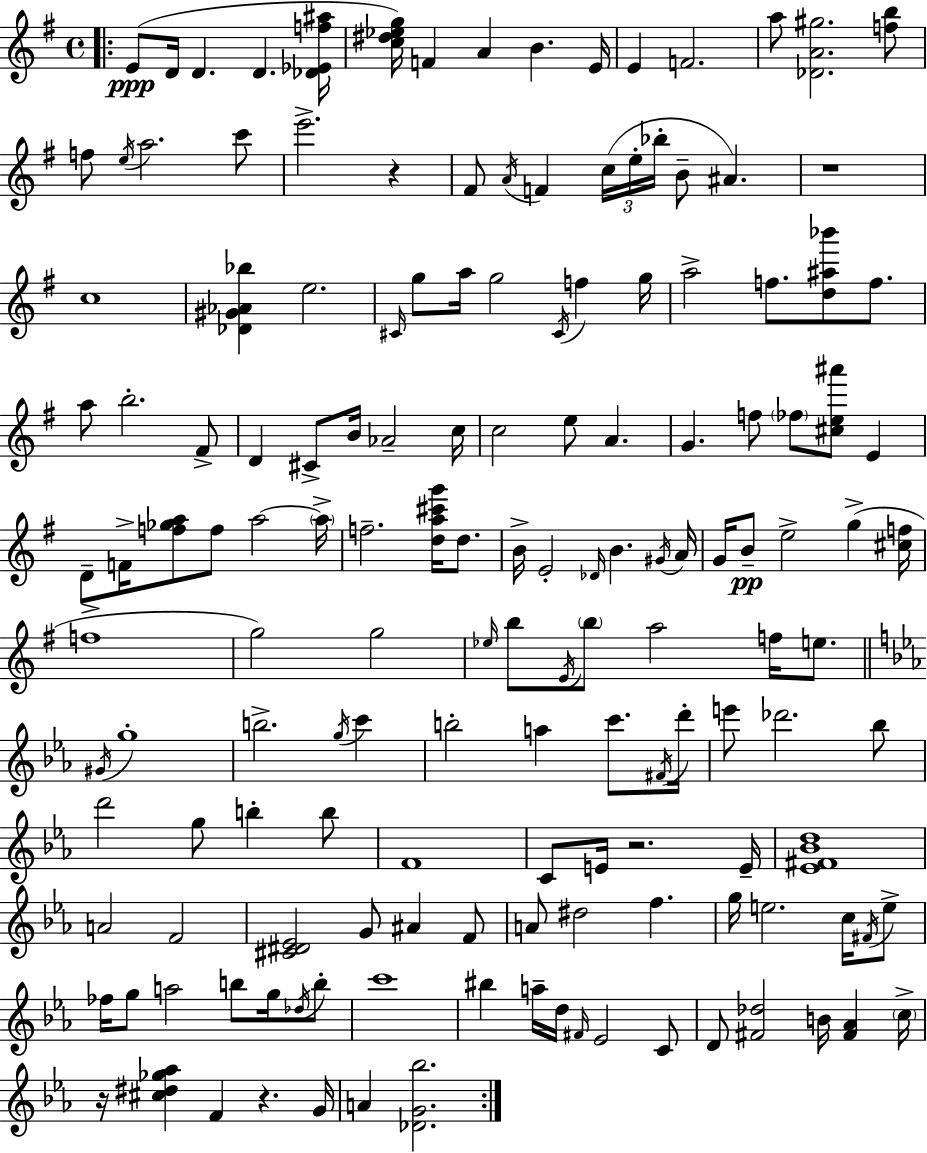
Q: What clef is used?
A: treble